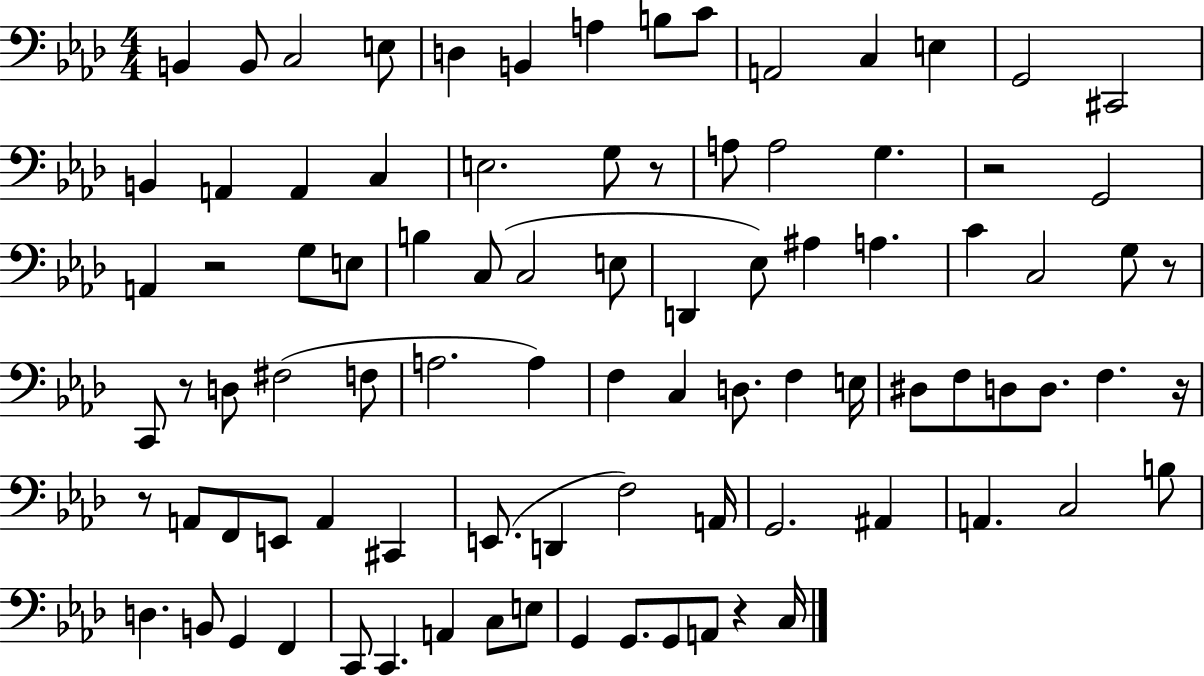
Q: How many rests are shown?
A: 8